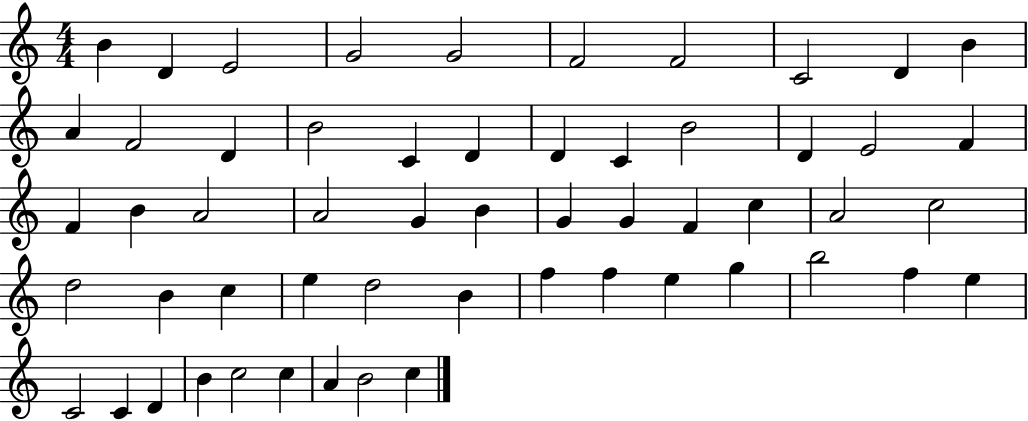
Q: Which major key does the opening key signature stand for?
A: C major